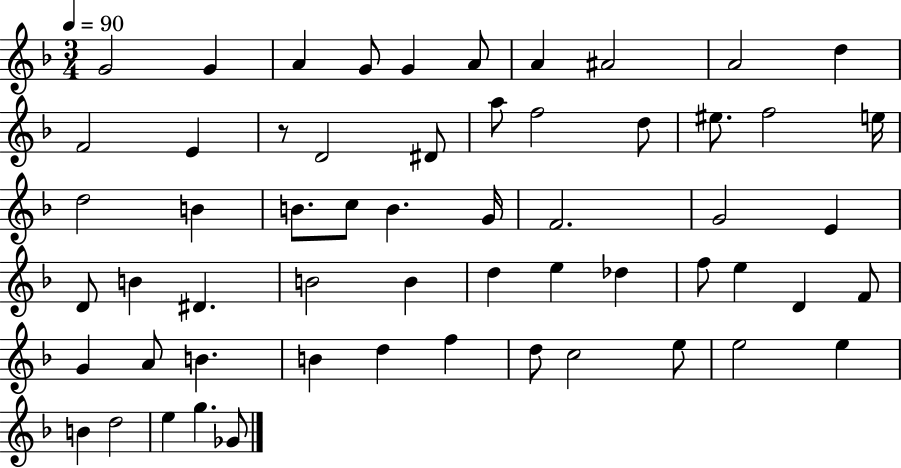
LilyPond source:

{
  \clef treble
  \numericTimeSignature
  \time 3/4
  \key f \major
  \tempo 4 = 90
  g'2 g'4 | a'4 g'8 g'4 a'8 | a'4 ais'2 | a'2 d''4 | \break f'2 e'4 | r8 d'2 dis'8 | a''8 f''2 d''8 | eis''8. f''2 e''16 | \break d''2 b'4 | b'8. c''8 b'4. g'16 | f'2. | g'2 e'4 | \break d'8 b'4 dis'4. | b'2 b'4 | d''4 e''4 des''4 | f''8 e''4 d'4 f'8 | \break g'4 a'8 b'4. | b'4 d''4 f''4 | d''8 c''2 e''8 | e''2 e''4 | \break b'4 d''2 | e''4 g''4. ges'8 | \bar "|."
}